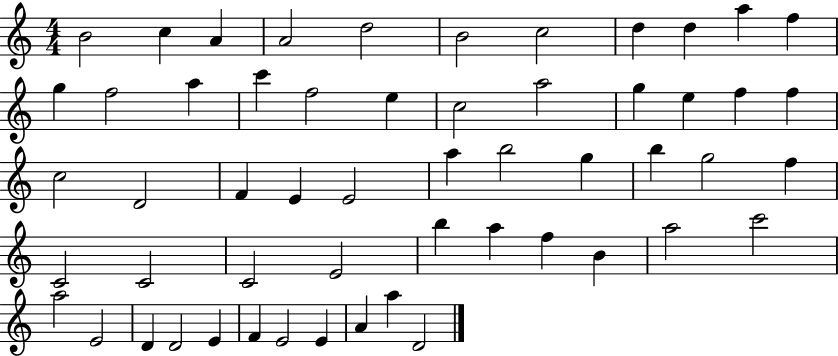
B4/h C5/q A4/q A4/h D5/h B4/h C5/h D5/q D5/q A5/q F5/q G5/q F5/h A5/q C6/q F5/h E5/q C5/h A5/h G5/q E5/q F5/q F5/q C5/h D4/h F4/q E4/q E4/h A5/q B5/h G5/q B5/q G5/h F5/q C4/h C4/h C4/h E4/h B5/q A5/q F5/q B4/q A5/h C6/h A5/h E4/h D4/q D4/h E4/q F4/q E4/h E4/q A4/q A5/q D4/h